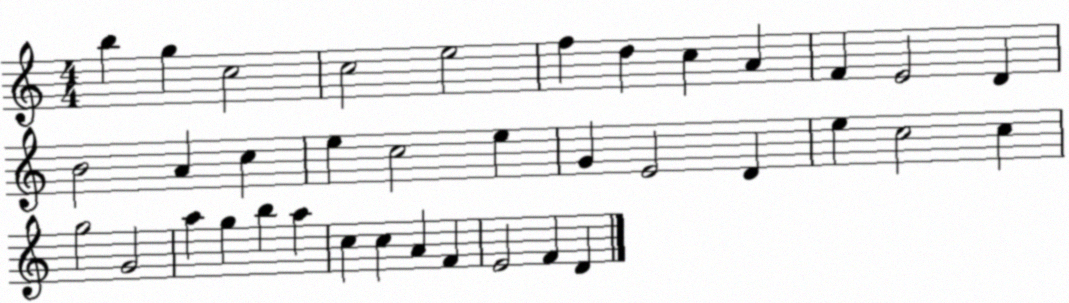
X:1
T:
M:4/4
L:1/8
K:C
b2 g2 c4 | c4 e4 | f2 d2 c2 A2 | F2 E4 D2 |
B4 A2 c2 | e2 c4 e2 | G2 E4 D2 | e2 c4 c2 |
g4 G4 | a2 g2 b2 a2 | c2 c2 A2 F2 | E4 F2 D2 |]